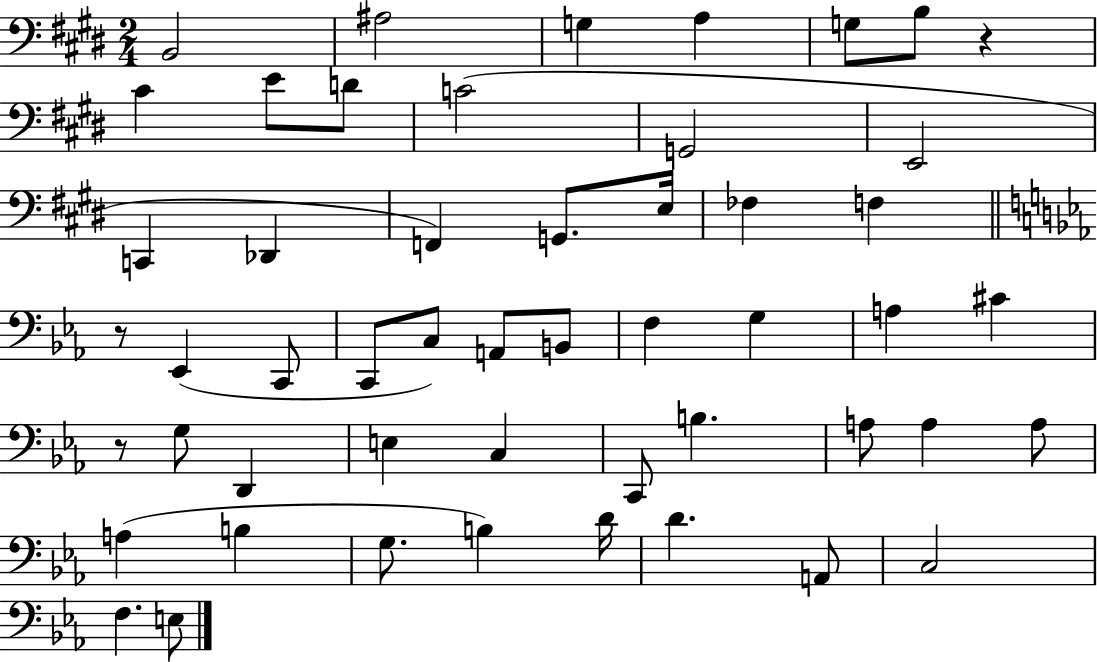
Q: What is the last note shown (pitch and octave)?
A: E3